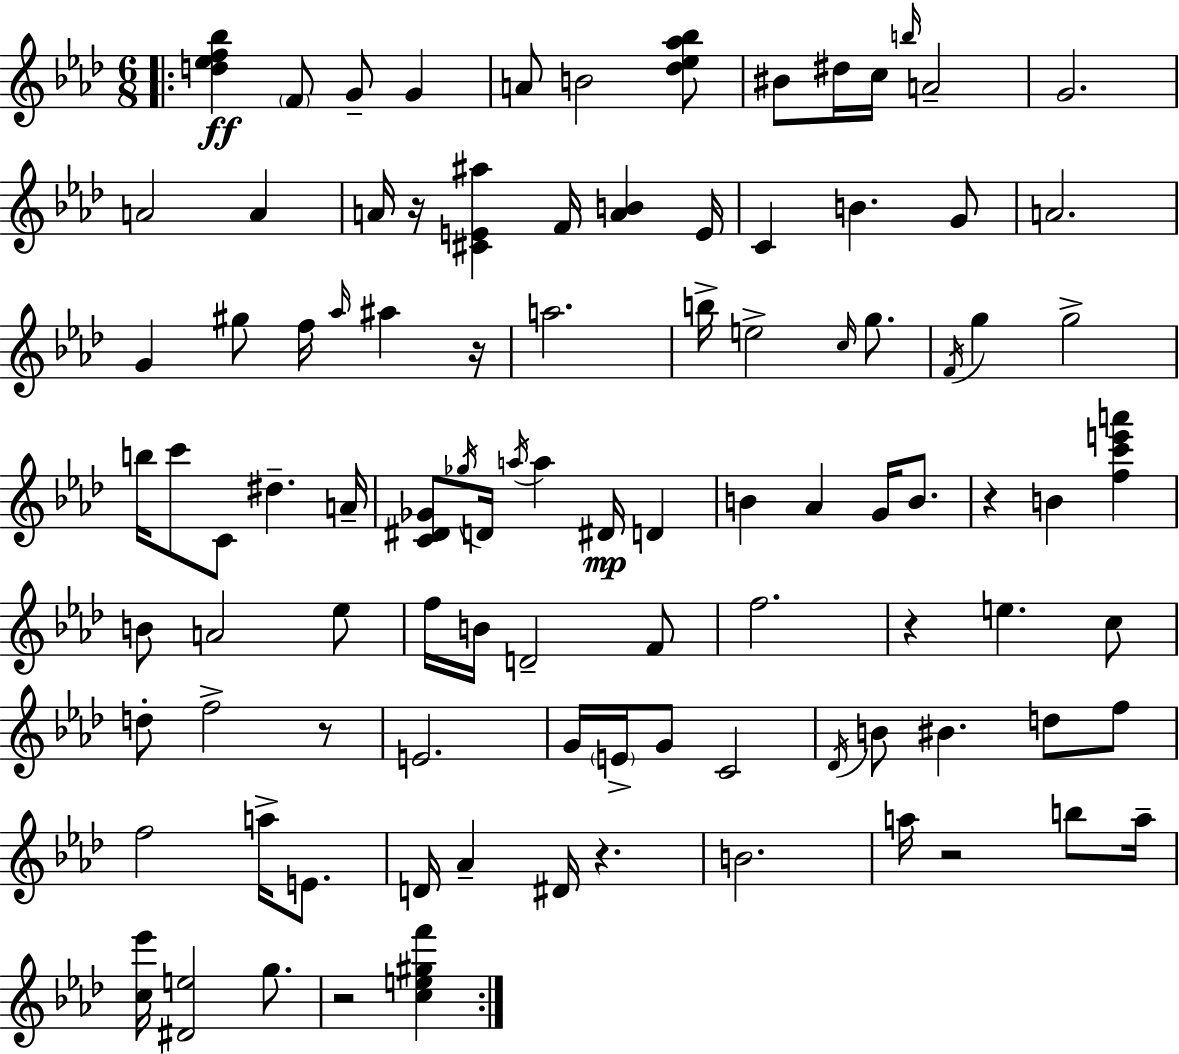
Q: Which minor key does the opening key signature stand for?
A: F minor